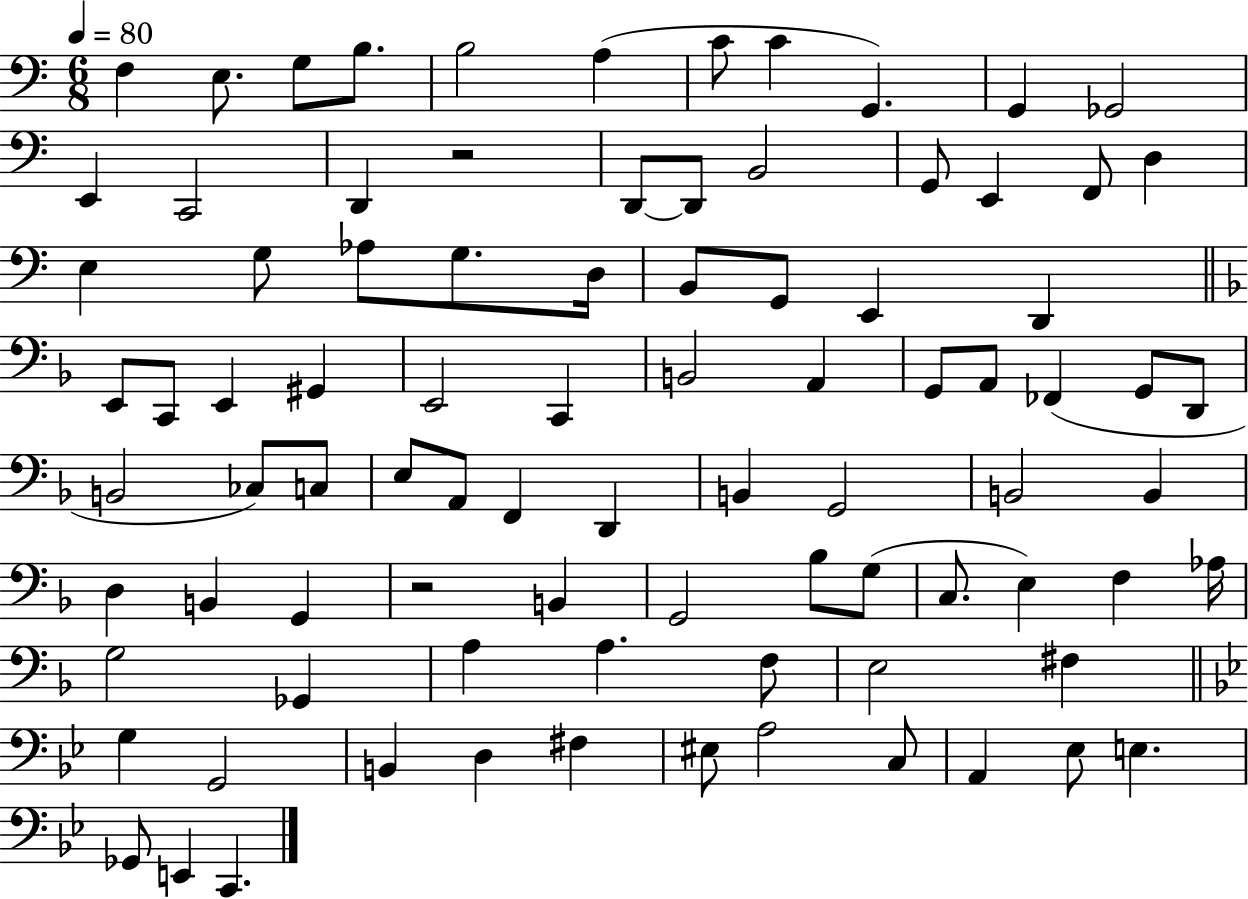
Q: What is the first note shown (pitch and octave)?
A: F3